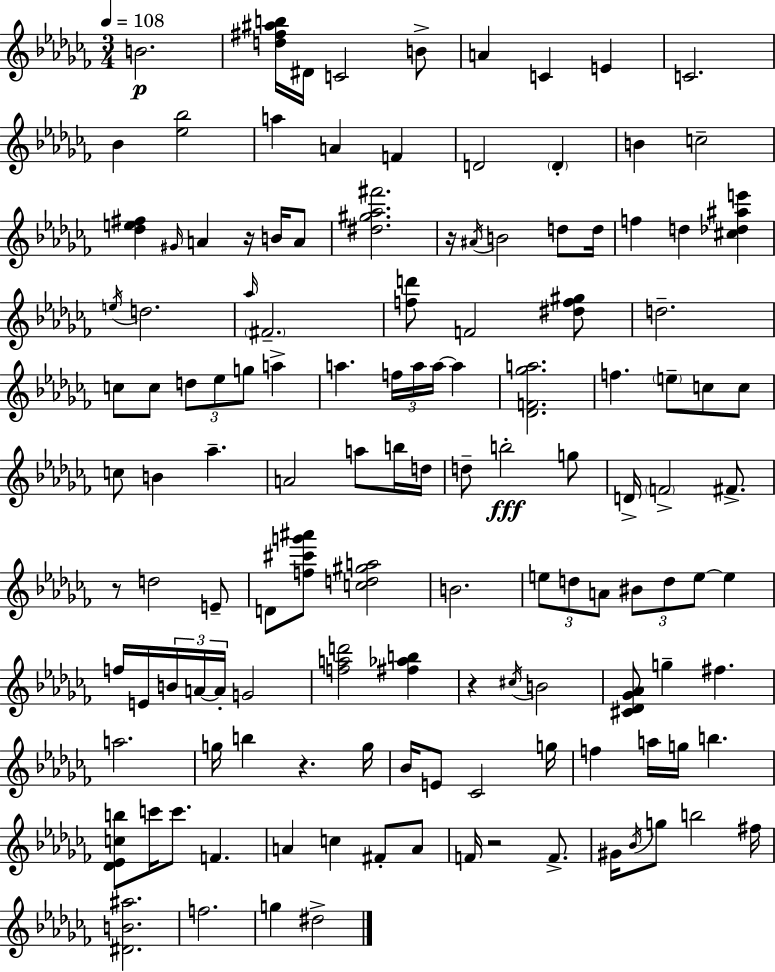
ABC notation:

X:1
T:
M:3/4
L:1/8
Q:1/4=108
K:Abm
!p!=B6 | [=d^f^a=b]/2 ^D/2 =C4 !accent!=B | =A2 =C2 =E2 | =C6 |
B2 [eb]4 | =a2 =A2 =F2 | =D4 .=D2 | =B2 !tenuto!=c4 |
[d=e^f]2 {^G/2} =A2 z/2 =B/2 =A | [^d^ga^f']6 | z/2 {/^A/2} =B4 =d =d/2 | =f2 =d2 [^c_d^a=e']2 |
{/=e/2} =d6 | {a/2} !tenuto!^F6 | [=f=d'] =F4 [^d=f^g] | !tenuto!=d6 |
=c =c (3=d e =g !accent!=a2 | =a3 (3=f/2 =a/2 =a/2- =a2 | [D=Fg=a]6 | =f3 !tenuto!=e =c =c |
=c =B2 !tenuto!a3 | =A4 =a =b/2 =d/2 | !tenuto!=d !fff!.=b4 =g | !accent!=D/2 !accent!=F4 !accent!^F3/2 |
z =d4 !tenuto!=E | =D [=f^c'=g'^a'] [=c=d^g=a]4 | =B6 | (3=e =d =A (3^B =d =e- =e2 |
=f/2 =E/2 (3=B/2 =A/2- .=A/2 =G4 | [=f=a=d']4 [^f_a=b]2 | z2 {/^c/2} =B4 | [^CDGA] !tenuto!=g2 ^f3 |
=a6 | =g/2 =b2 z3 =g/2 | B/2 =E C4 =g/2 | =f2 =a/2 =g/2 =b3 |
[DE=c=b] =c'/2 =c'3/2 =F3 | =A2 =c2 .^F =A | =F/2 z4 !accent!=F3/2 | ^G/2 {/B/2} =g =b4 ^f/2 |
[^D=B^a]6 | =f6 | =g2 !accent!^d4 |]